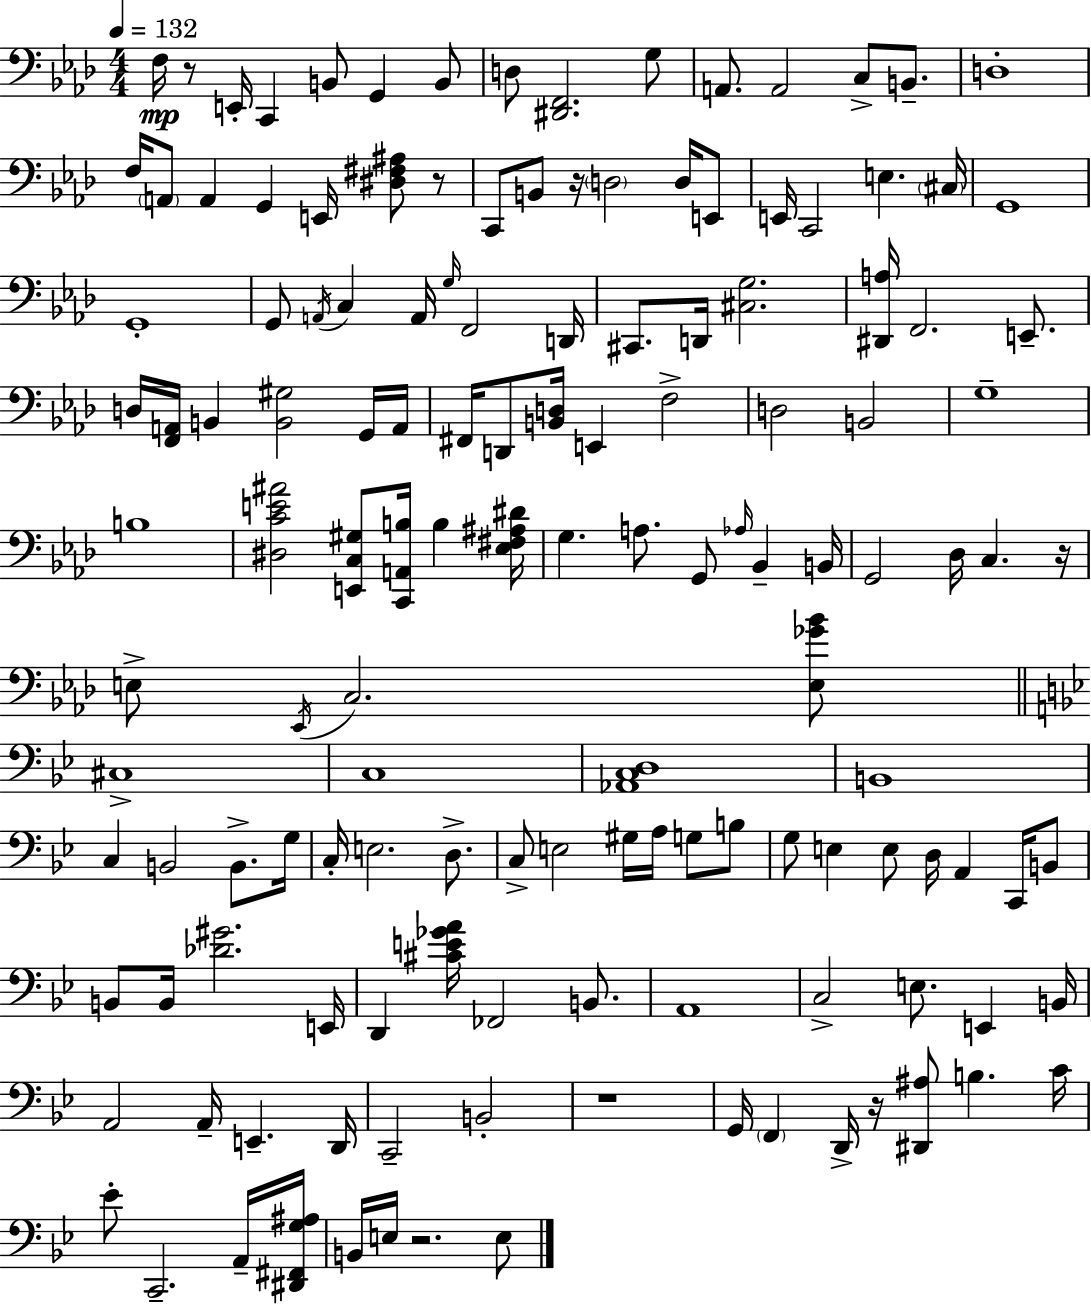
X:1
T:
M:4/4
L:1/8
Q:1/4=132
K:Ab clef=bass
!mp!F,/2 z .=E,,/2 C,,2 =B,, G,,2 =B,, | =D, [^D,,F,,]6 G, | =A,,3/2 =A,,4 !accent!C, !tenuto!=B,,3/2 | .=D,8 |
F,/2 =A,, =A,,2 G,,2 =E,,/2 [^D,^F,^A,] z | C,, =B,, z/2 =D,4 =D,/2 =E,, | =E,,/2 C,,4 =E,3 ^C,/2 | G,,8 |
.G,,8 | G,, {/=A,,/2} C,2 =A,,/2 {G,/2} F,,4 =D,,/2 | ^C,,3/2 =D,,/2 [^C,G,]6 | [^D,,=A,]/2 F,,6 !tenuto!=E,,3/2 |
=D,/2 [F,,=A,,]/2 =B,,2 [=B,,^G,]4 =G,,/2 =A,,/2 | ^F,,/2 =D,, [=B,,=D,]/2 =E,,2 !accent!=F,4 | =D,4 =B,,4 | !tenuto!G,8 |
=B,8 | [^D,C=E^A]4 [=E,,C,^G,] [C,,=A,,=B,]/2 =B,2 [_E,^F,^A,^D]/2 | G,3 =A,3/2 G,, {_A,/2} !tenuto!B,,2 =B,,/2 | G,,4 D,/2 C,3 z/2 |
!accent!=E, {/_E,,/2} C,6 [=E,_GB] ||
K:Bb clef=bass
!accent!^C,8 | C,8 | [_A,,C,D,]8 | =B,,8 |
C,2 =B,,4 !accent!=B,,3/2 G,/2 | .C,/2 =E,6 !accent!D,3/2 | !accent!C, =E,4 ^G,/2 A,/2 =G, =B, | G, =E,2 =E, D,/2 A,,2 C,,/2 =B,, |
=B,, =B,,/2 [_D^G]6 =E,,/2 | D,,2 [^C=E_GA]/2 _F,,4 =B,,3/2 | A,,8 | !accent!C,4 =E,3/2 =E,,2 =B,,/2 |
A,,4 !tenuto!A,,/2 !tenuto!=E,,3 D,,/2 | !tenuto!C,,4 .=B,,4 | z8 | G,,/2 F,,2 !accent!D,,/2 z/2 [^D,,^A,] =B,3 C/2 |
.E !tenuto!C,,6 !tenuto!A,,/2 [^D,,^F,,G,^A,]/2 | =B,,/2 =E,/2 z6 =E, |]